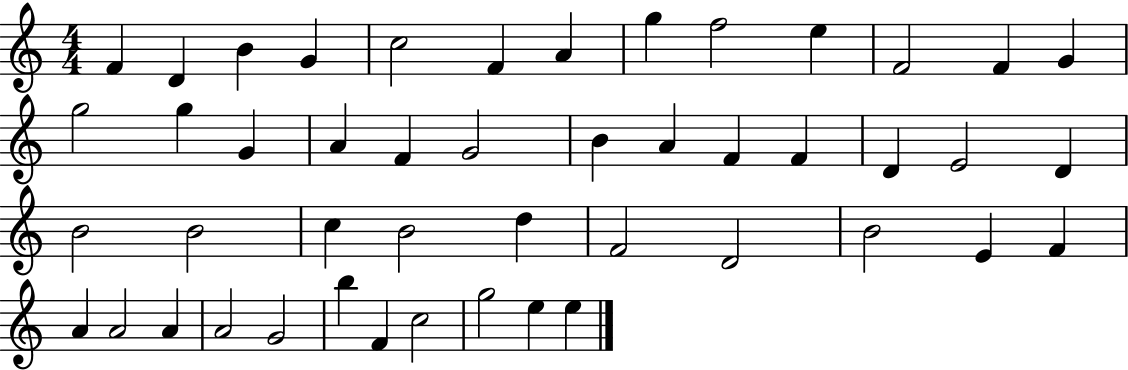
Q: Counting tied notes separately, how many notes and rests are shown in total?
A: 47